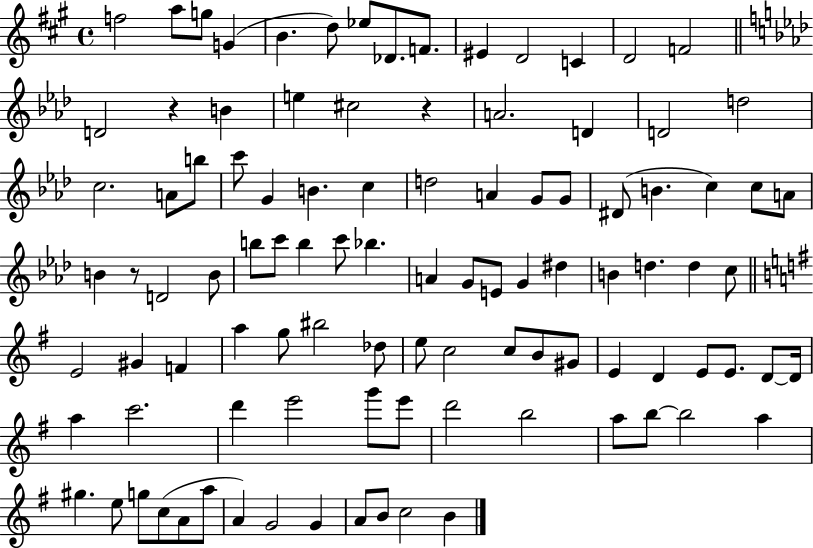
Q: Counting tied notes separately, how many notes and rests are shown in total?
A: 101